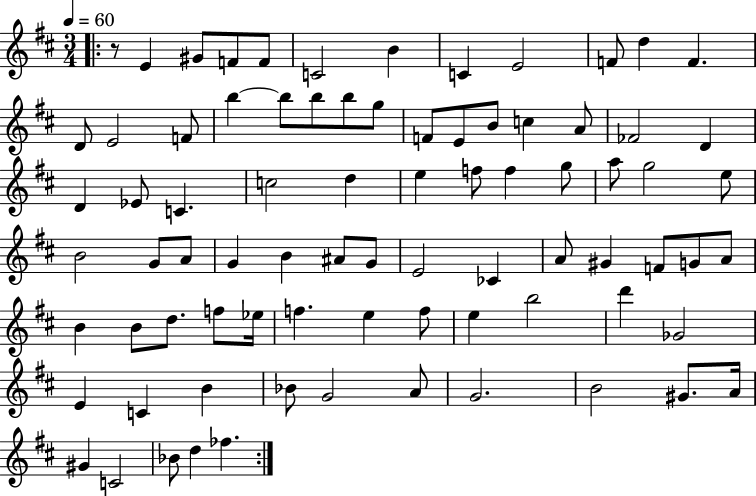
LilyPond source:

{
  \clef treble
  \numericTimeSignature
  \time 3/4
  \key d \major
  \tempo 4 = 60
  \repeat volta 2 { \bar ".|:" r8 e'4 gis'8 f'8 f'8 | c'2 b'4 | c'4 e'2 | f'8 d''4 f'4. | \break d'8 e'2 f'8 | b''4~ b''8 b''8 b''8 g''8 | f'8 e'8 b'8 c''4 a'8 | fes'2 d'4 | \break d'4 ees'8 c'4. | c''2 d''4 | e''4 f''8 f''4 g''8 | a''8 g''2 e''8 | \break b'2 g'8 a'8 | g'4 b'4 ais'8 g'8 | e'2 ces'4 | a'8 gis'4 f'8 g'8 a'8 | \break b'4 b'8 d''8. f''8 ees''16 | f''4. e''4 f''8 | e''4 b''2 | d'''4 ges'2 | \break e'4 c'4 b'4 | bes'8 g'2 a'8 | g'2. | b'2 gis'8. a'16 | \break gis'4 c'2 | bes'8 d''4 fes''4. | }
}